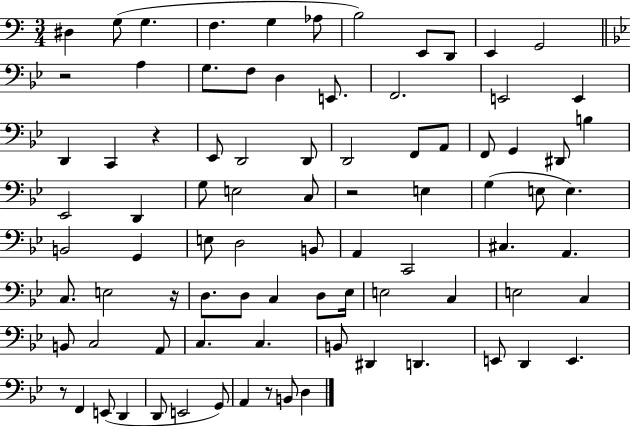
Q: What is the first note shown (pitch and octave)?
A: D#3